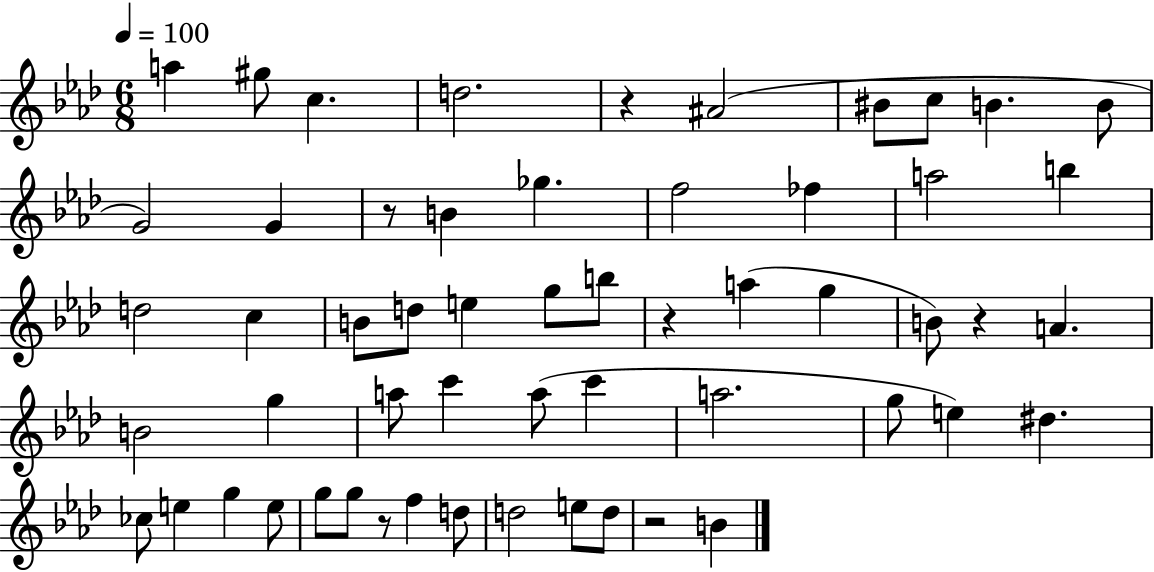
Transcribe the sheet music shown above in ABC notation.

X:1
T:
M:6/8
L:1/8
Q:1/4=100
K:Ab
=a2 ^g c3 | =d6 | z2 (^A4 | ^B c =B3 =B |
G4) G2 | z =B2 _g3 | f4 _f2 | =a4 =b2 |
=d4 c2 | =B =d =e2 g =b | z2 (=a2 g2 | =B) z2 =A3 |
=B4 g2 | =a c'2 (=a c'2 | =a6 | g =e2) ^d3 |
_c =e2 g2 =e | g g z f2 =d | =d4 =e =d | z4 =B2 |]